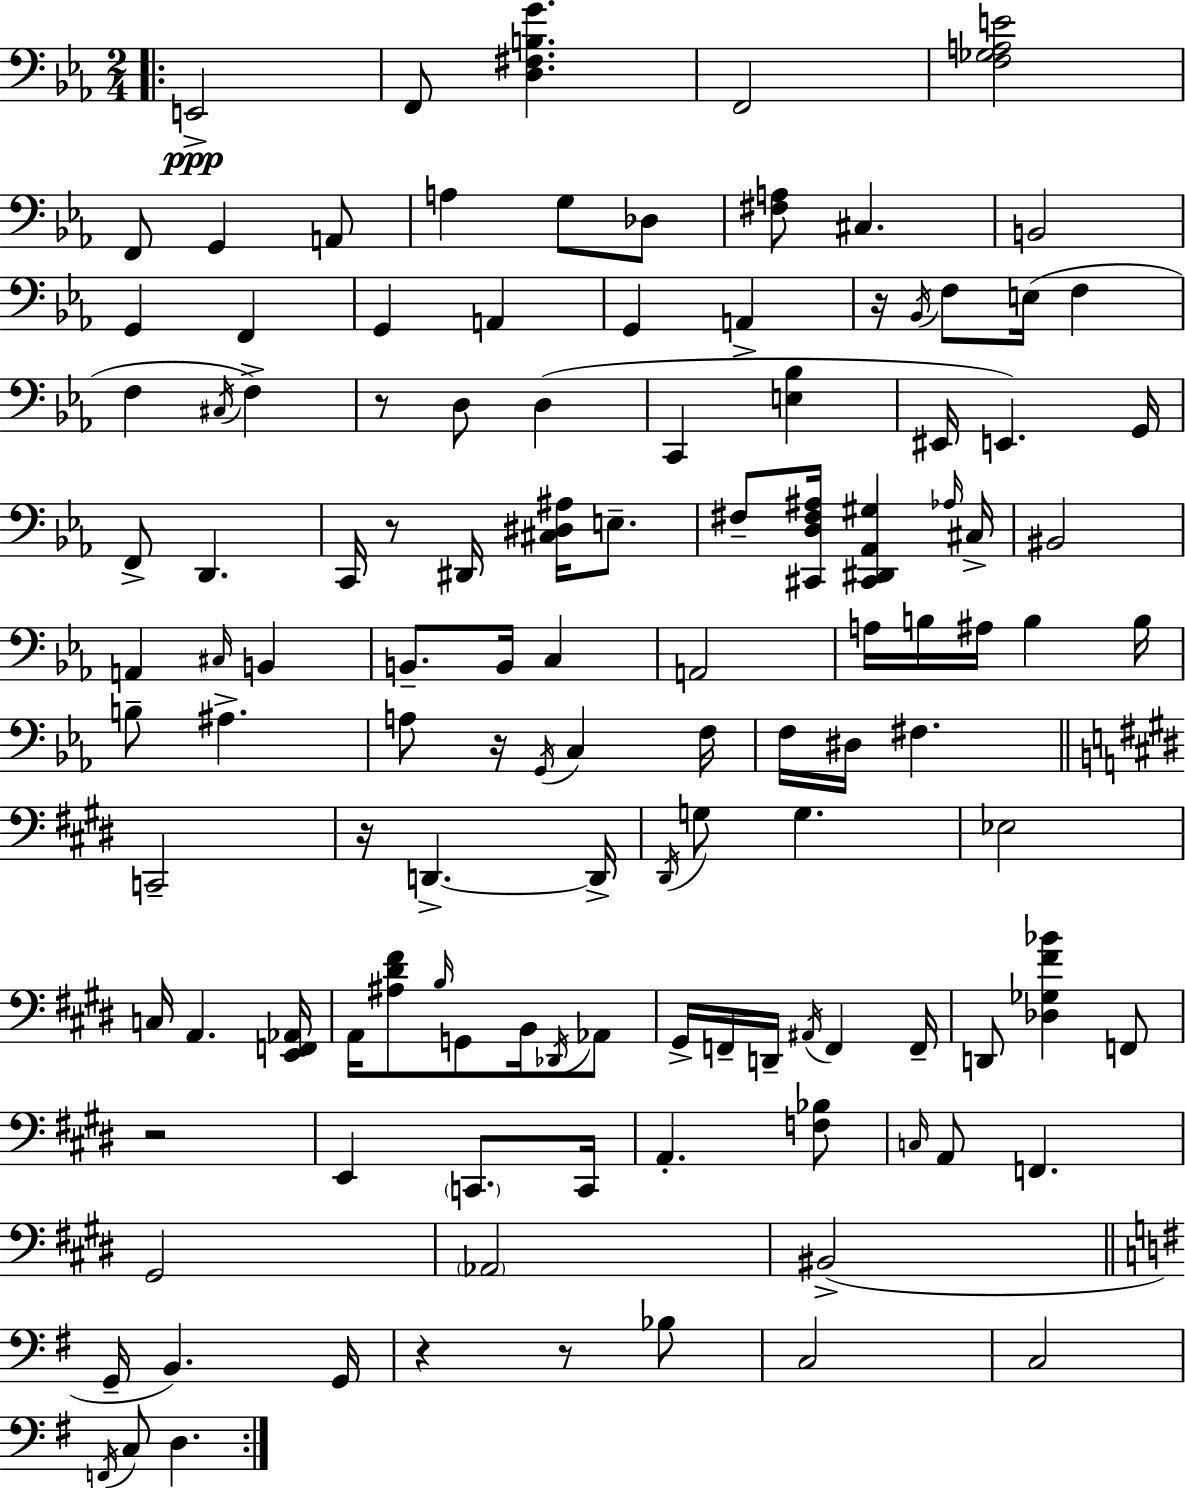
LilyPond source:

{
  \clef bass
  \numericTimeSignature
  \time 2/4
  \key ees \major
  \repeat volta 2 { \bar ".|:" e,2->\ppp | f,8 <d fis b g'>4. | f,2 | <f ges a e'>2 | \break f,8 g,4 a,8 | a4 g8 des8 | <fis a>8 cis4. | b,2 | \break g,4 f,4 | g,4 a,4 | g,4 a,4-> | r16 \acciaccatura { bes,16 } f8 e16( f4 | \break f4 \acciaccatura { cis16 } f4->) | r8 d8 d4( | c,4 <e bes>4 | eis,16 e,4.) g,16 | \break f,8-> d,4. | c,16 r8 dis,16 <cis dis ais>16 e8.-- | fis8-- <cis, d fis ais>16 <cis, dis, aes, gis>4 \grace { aes16 } cis16-> | bis,2 | \break a,4 \grace { cis16 } b,4 | b,8.-- b,16 c4 | a,2 | a16 b16 ais16 b4 b16 | \break b8-- ais4.-> | a8 r16 \acciaccatura { g,16 } c4 f16 | f16 dis16 fis4. | \bar "||" \break \key e \major c,2-- | r16 d,4.->~ d,16-> | \acciaccatura { dis,16 } g8 g4. | ees2 | \break c16 a,4. <e, f, aes,>16 | a,16 <ais dis' fis'>8 \grace { b16 } g,8 b,16 \acciaccatura { des,16 } aes,8 | gis,16-> f,16-- d,16-- \acciaccatura { ais,16 } f,4 f,16-- | d,8 <des ges fis' bes'>4 f,8 | \break r2 | e,4 \parenthesize c,8. c,16 | a,4.-. <f bes>8 | \grace { c16 } a,8 f,4. | \break gis,2 | \parenthesize aes,2 | bis,2->( | \bar "||" \break \key g \major g,16-- b,4.) g,16 | r4 r8 bes8 | c2 | c2 | \break \acciaccatura { f,16 } c8 d4. | }
}